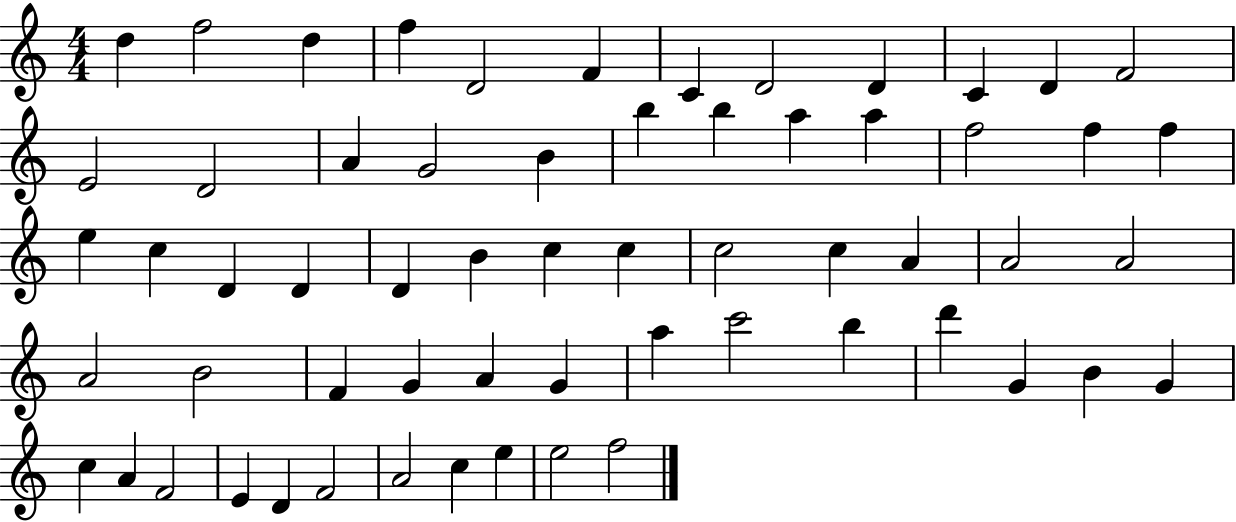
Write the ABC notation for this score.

X:1
T:
M:4/4
L:1/8
K:C
d2 f4 d2 | f2 D4 F2 | C2 D4 D2 | C2 D2 F4 |
E4 D4 | A2 G4 B2 | b2 b2 a2 a2 | f4 f2 f2 |
e2 c2 D2 D2 | D2 B2 c2 c2 | c4 c2 A2 | A4 A4 |
A4 B4 | F2 G2 A2 G2 | a2 c'4 b2 | d'2 G2 B2 G2 |
c2 A2 F4 | E2 D2 F4 | A4 c2 e2 | e4 f4 |]